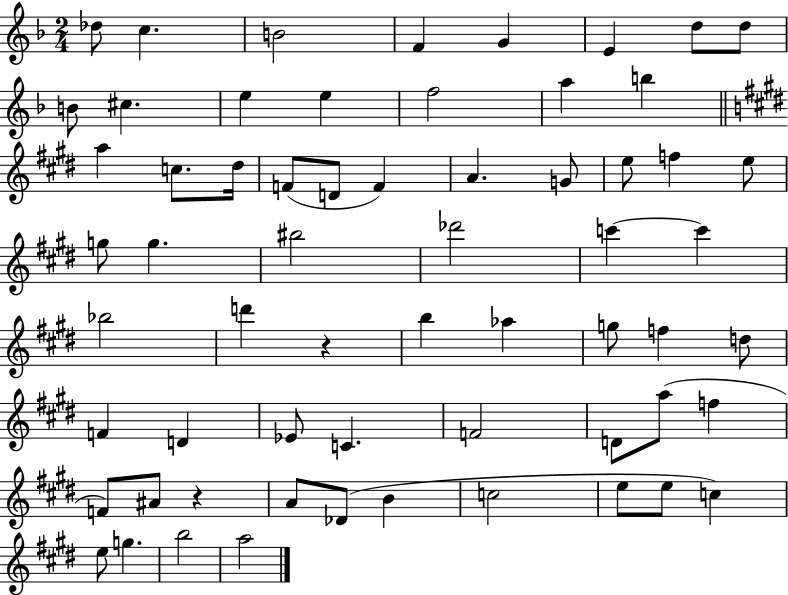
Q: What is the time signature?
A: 2/4